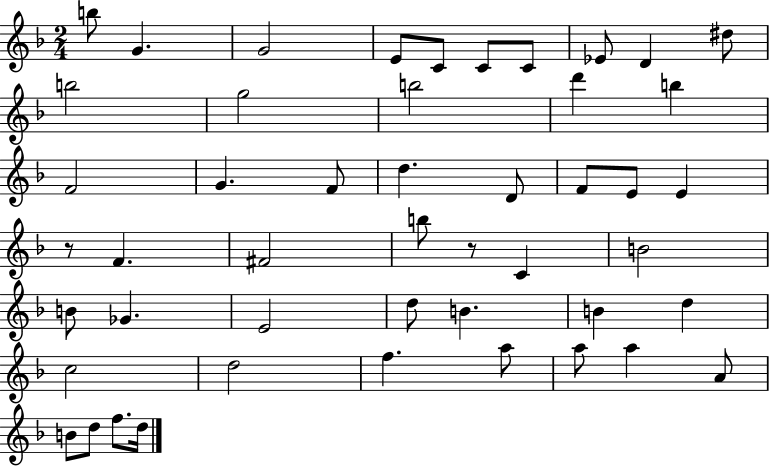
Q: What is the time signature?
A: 2/4